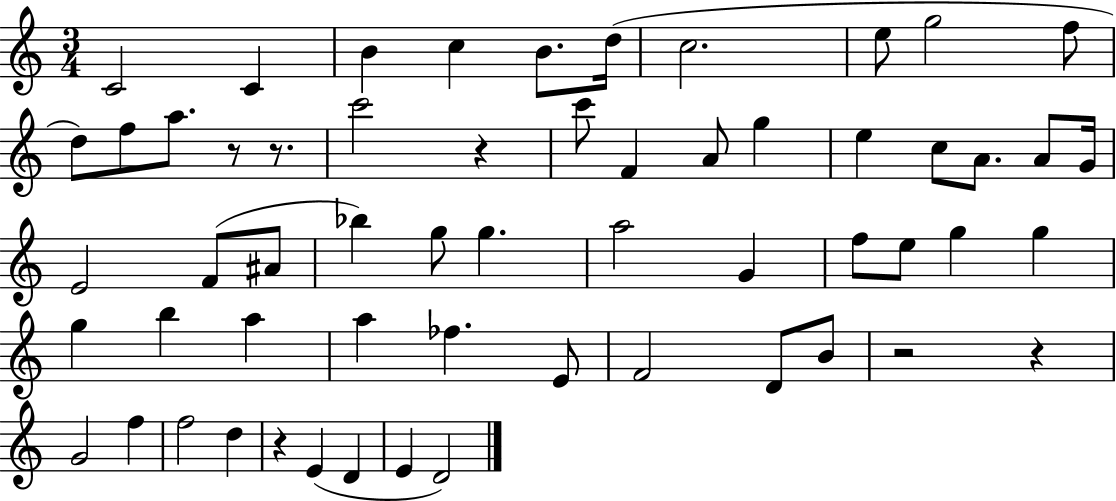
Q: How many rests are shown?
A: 6